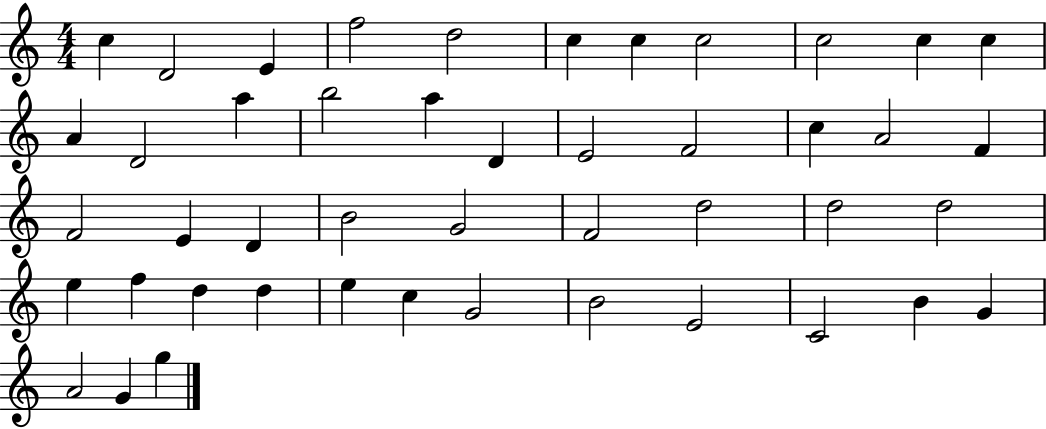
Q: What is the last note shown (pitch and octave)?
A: G5